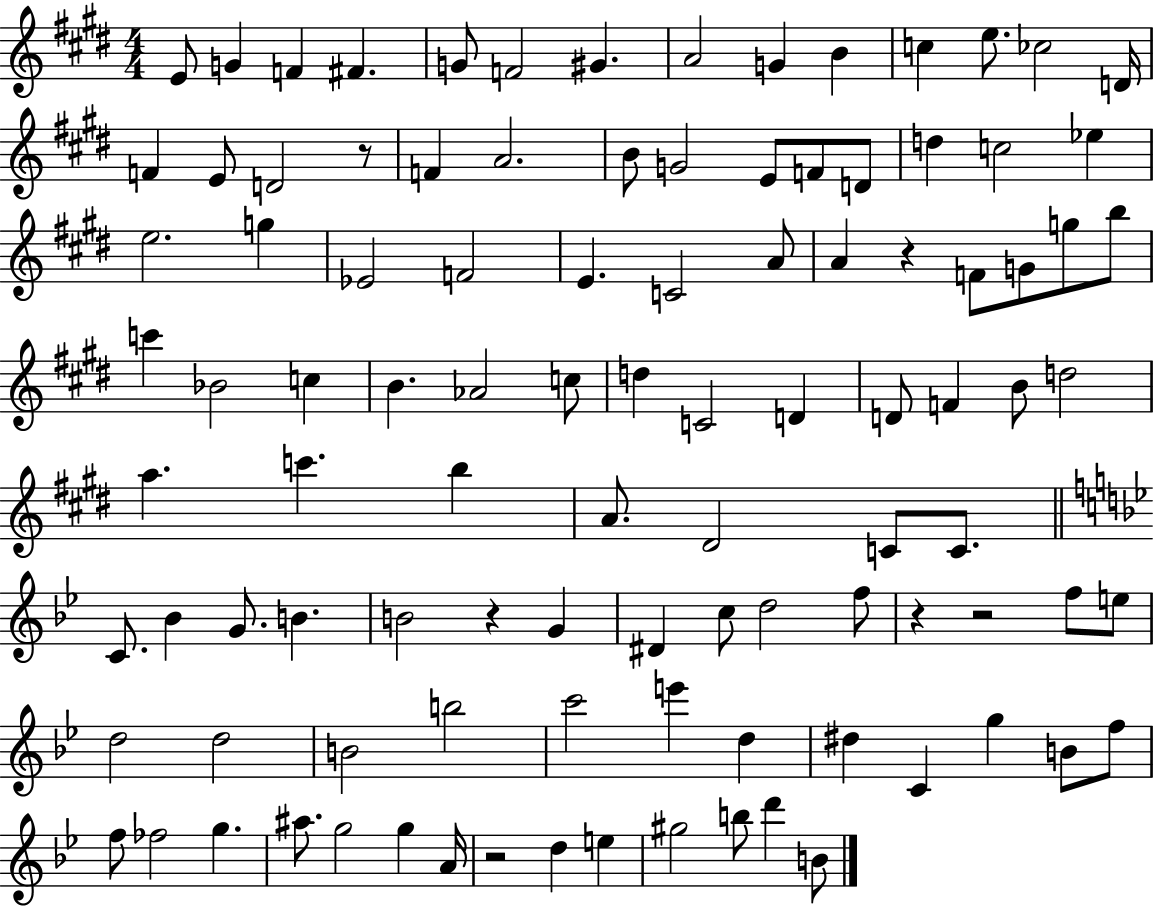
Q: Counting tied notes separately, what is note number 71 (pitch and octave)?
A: E5